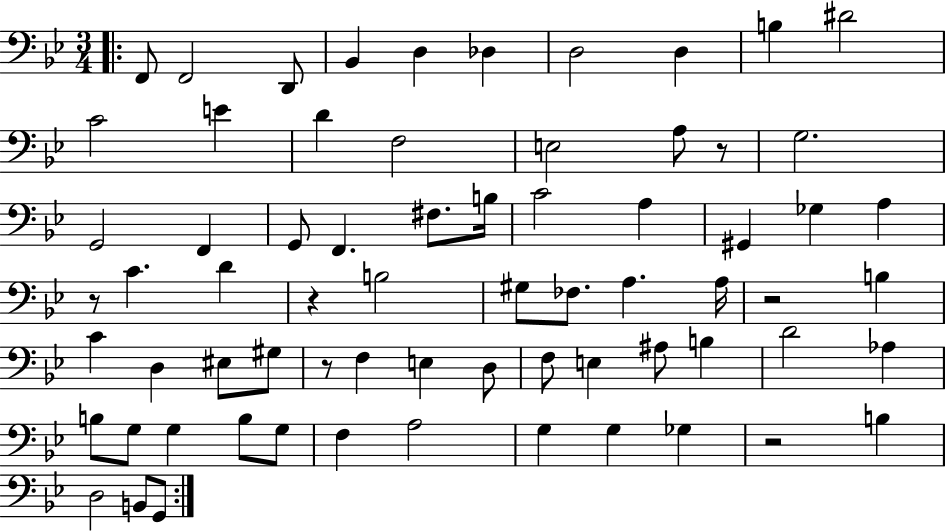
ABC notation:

X:1
T:
M:3/4
L:1/8
K:Bb clef=bass
|: F,, F,,4 D,, | B,,2 D,2 _D,2 | D,4 D,2 | =B,2 ^D4 |
C4 =E2 | D2 F,4 | =E,4 A, z | G,6 |
G,,4 F,,2 | G,, F,,3 ^F,3/2 =B,/2 | C4 A,2 | ^G,,2 _G,2 A,2 |
z C3 D2 | z2 =B,4 | ^G, _F,3/2 A,3 A,/2 | z4 =B,2 |
C2 D,2 ^E, ^G, | z F,2 =E,2 D, | F, =E,2 ^A, =B,2 | D4 _A,2 |
=B, G, G,2 =B, G, | F,2 A,4 | G,2 G,2 _G,2 | z4 =B,2 |
D,4 =B,, G,, :|